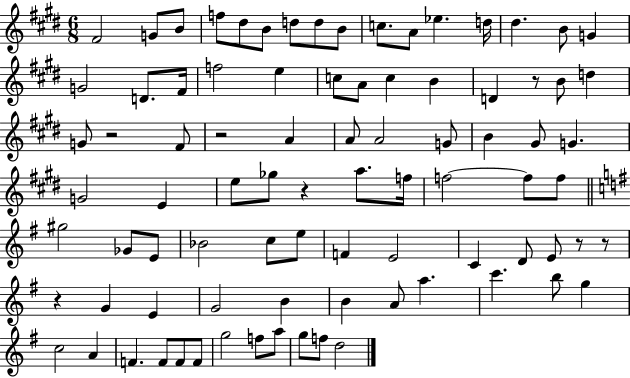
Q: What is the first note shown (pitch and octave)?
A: F#4